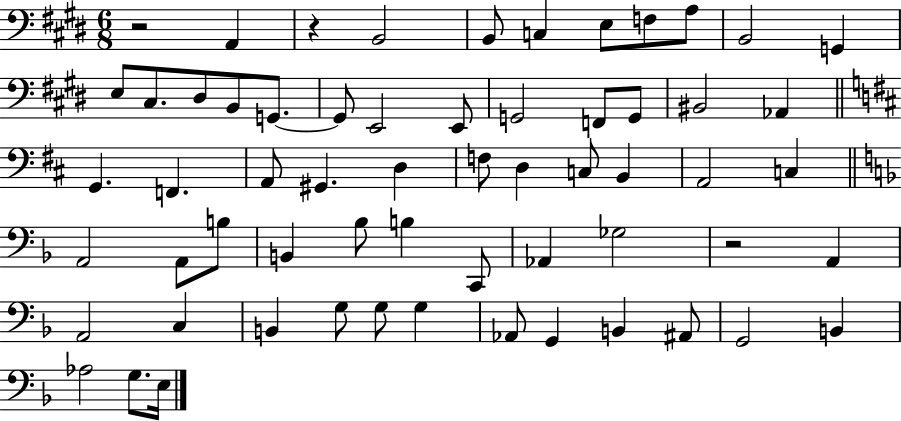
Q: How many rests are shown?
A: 3